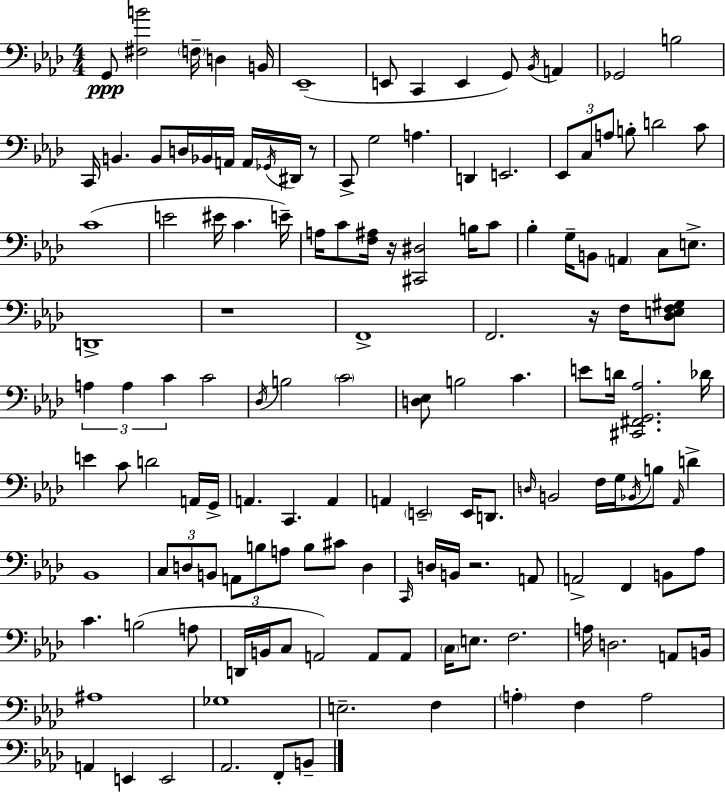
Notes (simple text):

G2/e [F#3,B4]/h F3/s D3/q B2/s Eb2/w E2/e C2/q E2/q G2/e {Bb2/s} A2/q Gb2/h B3/h C2/s B2/q. B2/e D3/s Bb2/s A2/s A2/s {Gb2/s} D#2/s R/e C2/e G3/h A3/q. D2/q E2/h. 3(Eb2/e C3/e A3/e) B3/e D4/h C4/e C4/w E4/h E#4/s C4/q. E4/s A3/s C4/e [F3,A#3]/s R/s [C#2,D#3]/h B3/s C4/e Bb3/q G3/s B2/e A2/q C3/e E3/e. D2/w R/w F2/w F2/h. R/s F3/s [Db3,E3,F3,G#3]/e 3(A3/q A3/q C4/q) C4/h {Db3/s} B3/h C4/h [D3,Eb3]/e B3/h C4/q. E4/e D4/s [C#2,F#2,G2,Ab3]/h. Db4/s E4/q C4/e D4/h A2/s G2/s A2/q. C2/q. A2/q A2/q E2/h E2/s D2/e. {D3/s} B2/h F3/s G3/s {Bb2/s} B3/e {Ab2/s} D4/q Bb2/w 3(C3/e D3/e B2/e) 3(A2/e B3/e A3/e) B3/e C#4/e D3/q {C2/s} D3/s B2/s R/h. A2/e A2/h F2/q B2/e Ab3/e C4/q. B3/h A3/e D2/s B2/s C3/e A2/h A2/e A2/e C3/s E3/e. F3/h. A3/s D3/h. A2/e B2/s A#3/w Gb3/w E3/h. F3/q A3/q F3/q A3/h A2/q E2/q E2/h Ab2/h. F2/e B2/e